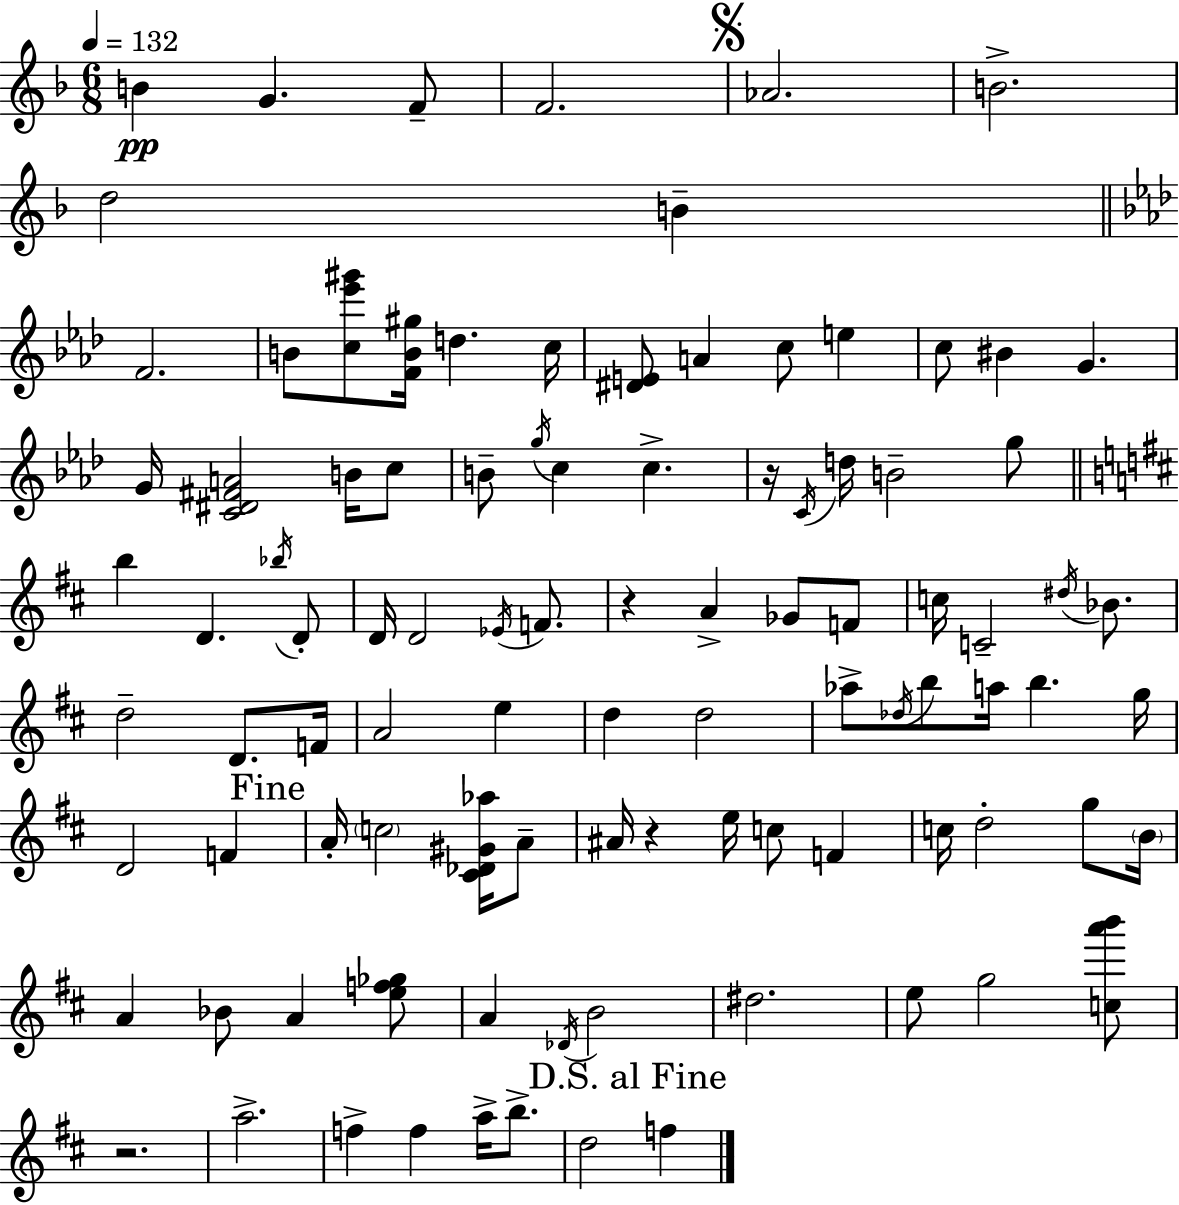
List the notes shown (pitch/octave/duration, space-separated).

B4/q G4/q. F4/e F4/h. Ab4/h. B4/h. D5/h B4/q F4/h. B4/e [C5,Eb6,G#6]/e [F4,B4,G#5]/s D5/q. C5/s [D#4,E4]/e A4/q C5/e E5/q C5/e B#4/q G4/q. G4/s [C4,D#4,F#4,A4]/h B4/s C5/e B4/e {G5/s} C5/q C5/q. R/s {C4/s} D5/s B4/h G5/e B5/q D4/q. {Bb5/s} D4/e D4/s D4/h {Eb4/s} F4/e. R/q A4/q Gb4/e F4/e C5/s C4/h {D#5/s} Bb4/e. D5/h D4/e. F4/s A4/h E5/q D5/q D5/h Ab5/e {Db5/s} B5/e A5/s B5/q. G5/s D4/h F4/q A4/s C5/h [C#4,Db4,G#4,Ab5]/s A4/e A#4/s R/q E5/s C5/e F4/q C5/s D5/h G5/e B4/s A4/q Bb4/e A4/q [E5,F5,Gb5]/e A4/q {Db4/s} B4/h D#5/h. E5/e G5/h [C5,A6,B6]/e R/h. A5/h. F5/q F5/q A5/s B5/e. D5/h F5/q